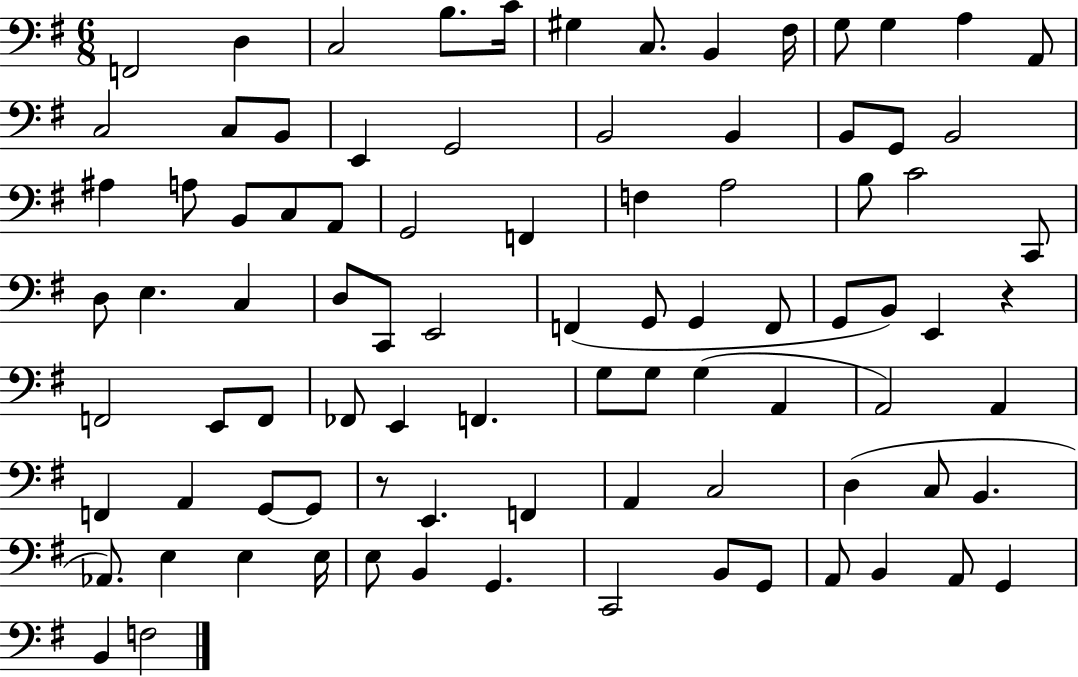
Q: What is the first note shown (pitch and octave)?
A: F2